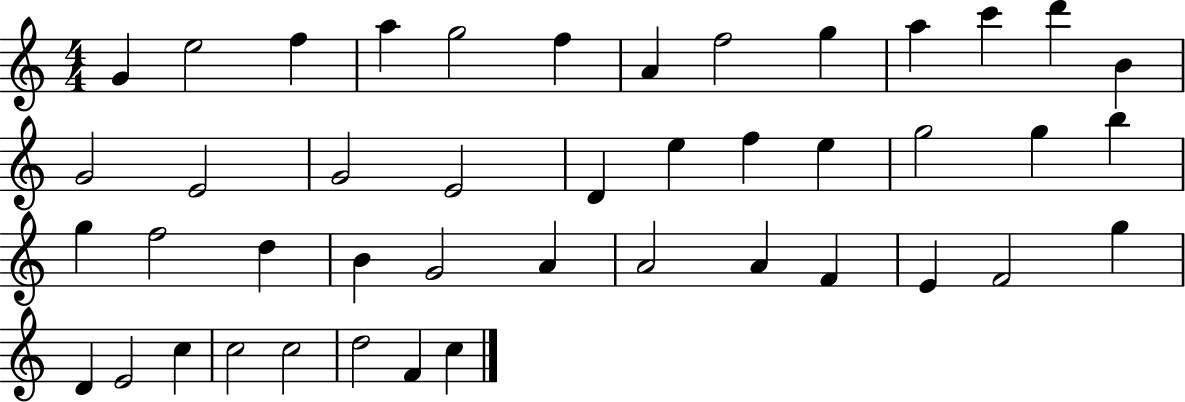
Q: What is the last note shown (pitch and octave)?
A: C5